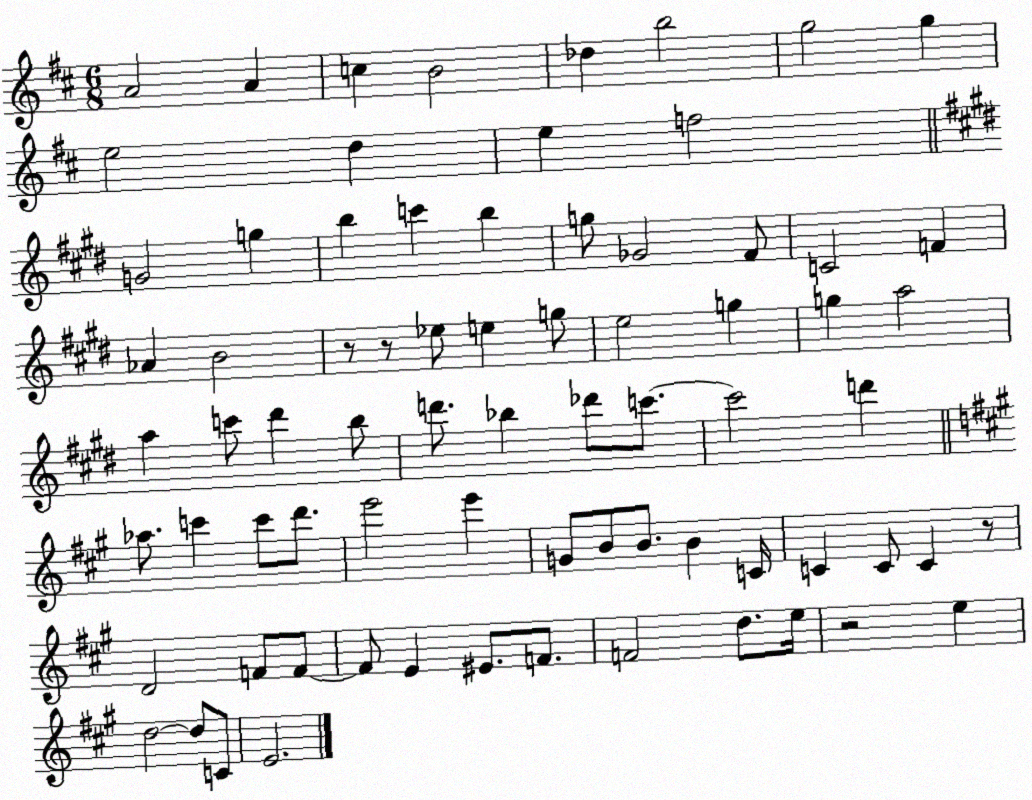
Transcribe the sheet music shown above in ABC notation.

X:1
T:
M:6/8
L:1/8
K:D
A4 A2 | =c2 B4 | _d2 b4 | g4 g2 |
e4 d2 | e2 =f4 ||
K:E
=G4 =g2 | b2 =c'2 b2 | =g _G4 F | =C4 =F2 |
_A2 B4 | z z _e =e2 =g | e4 =g2 | =g2 a4 |
a2 =c' d'2 b | =d'3/2 _b2 _d' =c'3/2- | =c'4 =d'2 ||
K:A
_a3/2 =c'2 =c' d'3/2 | e'4 e'2 | =G B B3/2 B2 =C/2 | =C2 =C =C2 z |
D4 =F =F- | =F E2 ^E3/2 =F3/2 | =F4 d3/2 e/2 | z4 e2 |
d4- d =C | E6 |]